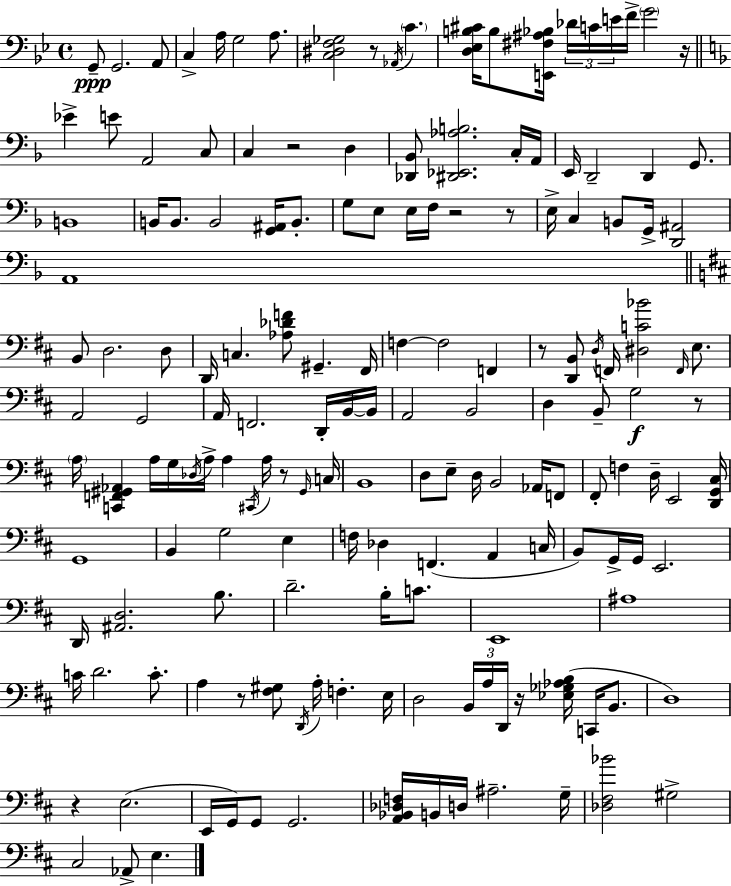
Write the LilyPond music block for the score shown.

{
  \clef bass
  \time 4/4
  \defaultTimeSignature
  \key bes \major
  g,8--\ppp g,2. a,8 | c4-> a16 g2 a8. | <c dis f ges>2 r8 \acciaccatura { aes,16 } \parenthesize c'4. | <d ees b cis'>16 b8 <e, fis ais bes>16 \tuplet 3/2 { des'16 c'16 e'16 } f'16-> \parenthesize g'2 r16 | \break \bar "||" \break \key f \major ees'4-> e'8 a,2 c8 | c4 r2 d4 | <des, bes,>8 <dis, ees, aes b>2. c16-. a,16 | e,16 d,2-- d,4 g,8. | \break b,1 | b,16 b,8. b,2 <g, ais,>16 b,8.-. | g8 e8 e16 f16 r2 r8 | e16-> c4 b,8 g,16-> <d, ais,>2 | \break a,1 | \bar "||" \break \key b \minor b,8 d2. d8 | d,16 c4. <aes des' f'>8 gis,4.-- fis,16 | f4~ f2 f,4 | r8 <d, b,>8 \acciaccatura { d16 } f,16 <dis c' bes'>2 \grace { f,16 } e8. | \break a,2 g,2 | a,16 f,2. d,16-. b,16~ b,16 | a,2 b,2 | d4 b,8-- g2\f r8 | \break \parenthesize a16 <c, f, gis, aes,>4 a16 g16 \acciaccatura { des16 } a16-> a4 \acciaccatura { cis,16 } a16 r8 \grace { gis,16 } c16 | b,1 | d8 e8-- d16 b,2 aes,16 f,8 | fis,8-. f4 d16-- e,2 <d, g, cis>16 | \break g,1 | b,4 g2 e4 | f16 des4 f,4.( a,4 c16 | b,8) g,16-> g,16 e,2. | \break d,16 <ais, d>2. b8. | d'2.-- b16-. c'8. | e,1 | ais1 | \break c'16 d'2. c'8.-. | a4 r8 <fis gis>8 \acciaccatura { d,16 } a16-. f4.-. e16 | d2 \tuplet 3/2 { b,16 a16 d,16 } r16 <ees ges aes b>16( c,16 b,8. | d1) | \break r4 e2.( | e,16 g,16) g,8 g,2. | <a, bes, des f>16 b,16 d16 ais2.-- g16-- | <des fis bes'>2 gis2-> | \break cis2 aes,8-> e4. | \bar "|."
}